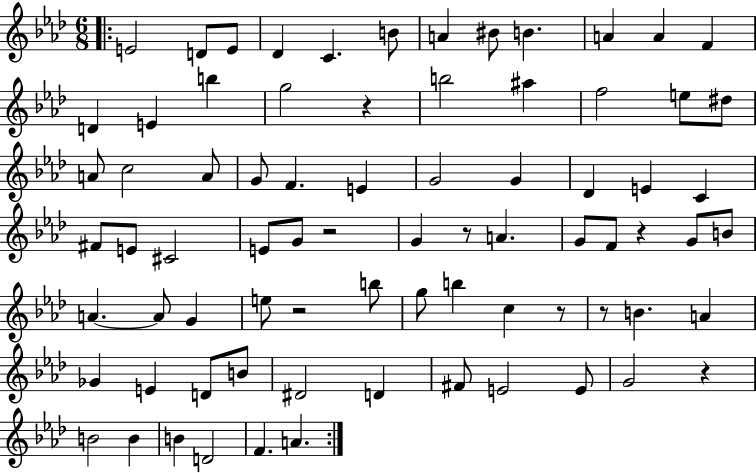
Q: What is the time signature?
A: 6/8